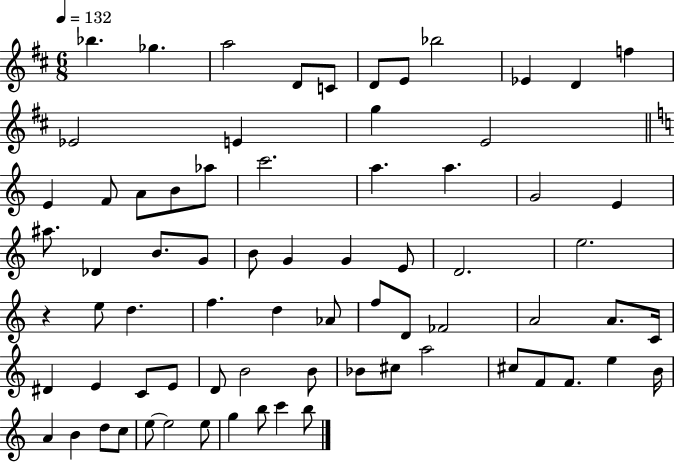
Bb5/q. Gb5/q. A5/h D4/e C4/e D4/e E4/e Bb5/h Eb4/q D4/q F5/q Eb4/h E4/q G5/q E4/h E4/q F4/e A4/e B4/e Ab5/e C6/h. A5/q. A5/q. G4/h E4/q A#5/e. Db4/q B4/e. G4/e B4/e G4/q G4/q E4/e D4/h. E5/h. R/q E5/e D5/q. F5/q. D5/q Ab4/e F5/e D4/e Fb4/h A4/h A4/e. C4/s D#4/q E4/q C4/e E4/e D4/e B4/h B4/e Bb4/e C#5/e A5/h C#5/e F4/e F4/e. E5/q B4/s A4/q B4/q D5/e C5/e E5/e E5/h E5/e G5/q B5/e C6/q B5/e